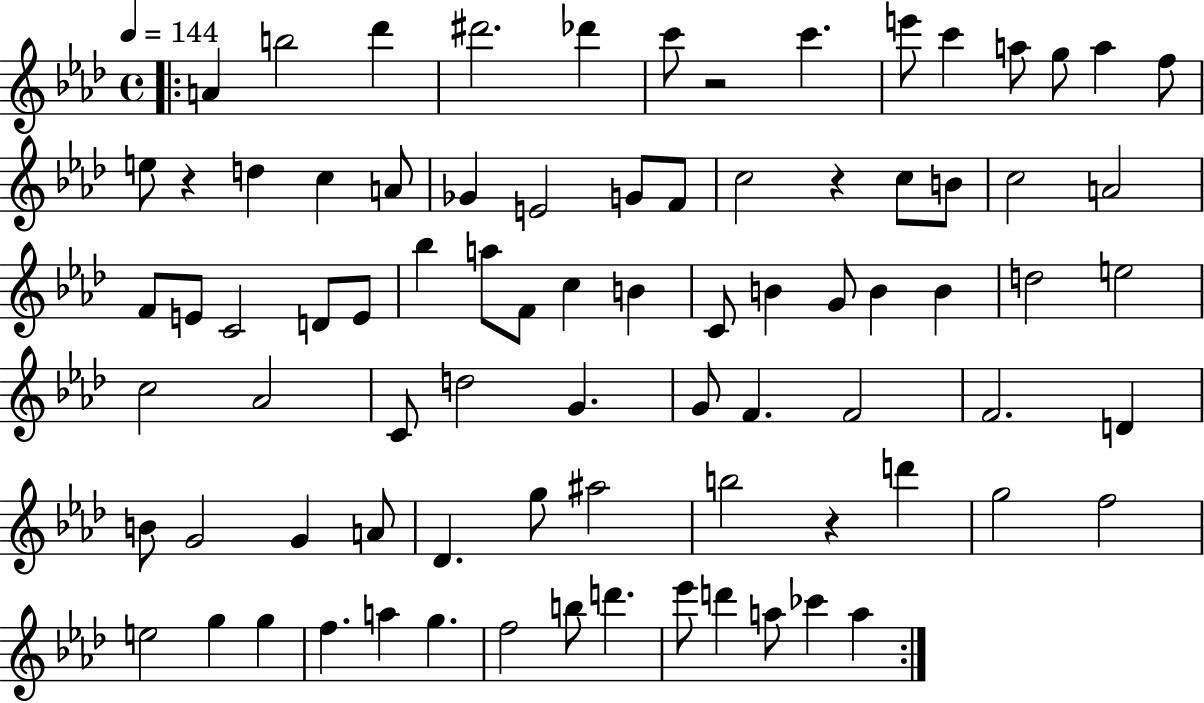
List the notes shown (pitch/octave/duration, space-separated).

A4/q B5/h Db6/q D#6/h. Db6/q C6/e R/h C6/q. E6/e C6/q A5/e G5/e A5/q F5/e E5/e R/q D5/q C5/q A4/e Gb4/q E4/h G4/e F4/e C5/h R/q C5/e B4/e C5/h A4/h F4/e E4/e C4/h D4/e E4/e Bb5/q A5/e F4/e C5/q B4/q C4/e B4/q G4/e B4/q B4/q D5/h E5/h C5/h Ab4/h C4/e D5/h G4/q. G4/e F4/q. F4/h F4/h. D4/q B4/e G4/h G4/q A4/e Db4/q. G5/e A#5/h B5/h R/q D6/q G5/h F5/h E5/h G5/q G5/q F5/q. A5/q G5/q. F5/h B5/e D6/q. Eb6/e D6/q A5/e Cb6/q A5/q